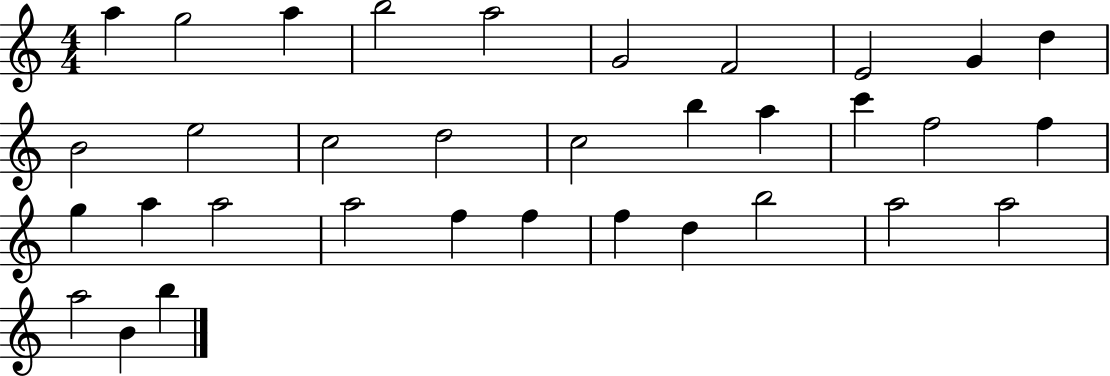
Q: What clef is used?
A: treble